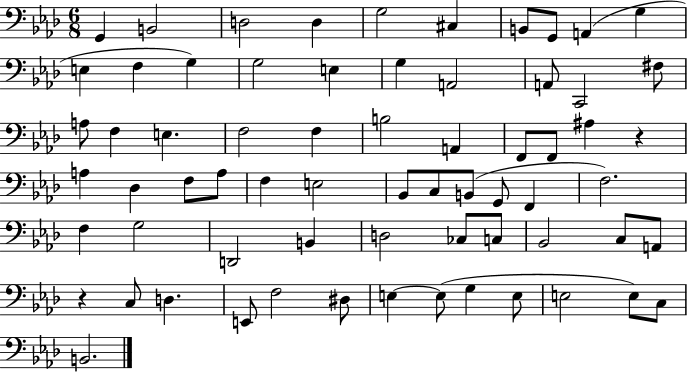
G2/q B2/h D3/h D3/q G3/h C#3/q B2/e G2/e A2/q G3/q E3/q F3/q G3/q G3/h E3/q G3/q A2/h A2/e C2/h F#3/e A3/e F3/q E3/q. F3/h F3/q B3/h A2/q F2/e F2/e A#3/q R/q A3/q Db3/q F3/e A3/e F3/q E3/h Bb2/e C3/e B2/e G2/e F2/q F3/h. F3/q G3/h D2/h B2/q D3/h Cb3/e C3/e Bb2/h C3/e A2/e R/q C3/e D3/q. E2/e F3/h D#3/e E3/q E3/e G3/q E3/e E3/h E3/e C3/e B2/h.